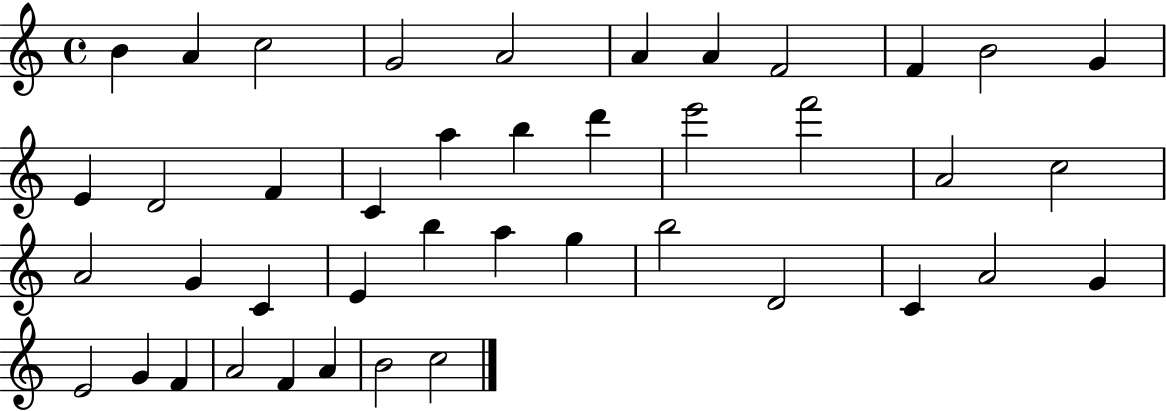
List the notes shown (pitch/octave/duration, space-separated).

B4/q A4/q C5/h G4/h A4/h A4/q A4/q F4/h F4/q B4/h G4/q E4/q D4/h F4/q C4/q A5/q B5/q D6/q E6/h F6/h A4/h C5/h A4/h G4/q C4/q E4/q B5/q A5/q G5/q B5/h D4/h C4/q A4/h G4/q E4/h G4/q F4/q A4/h F4/q A4/q B4/h C5/h